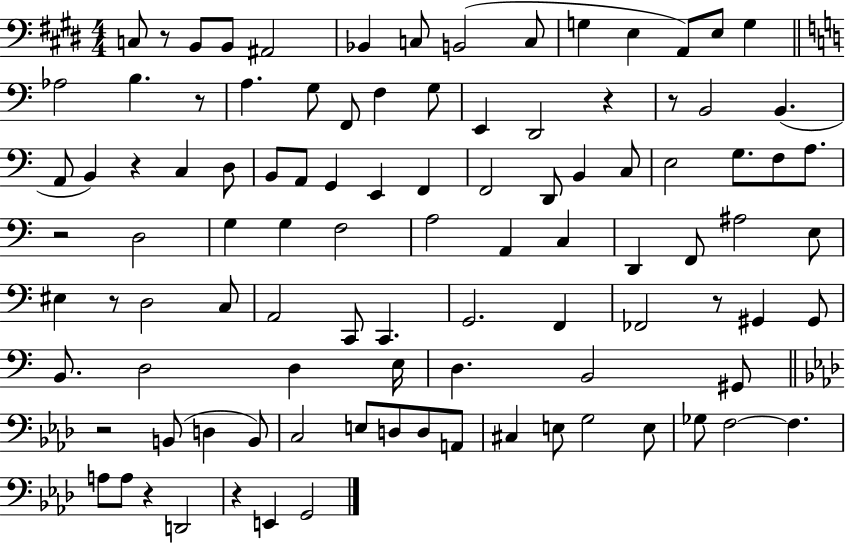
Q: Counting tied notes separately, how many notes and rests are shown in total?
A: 101